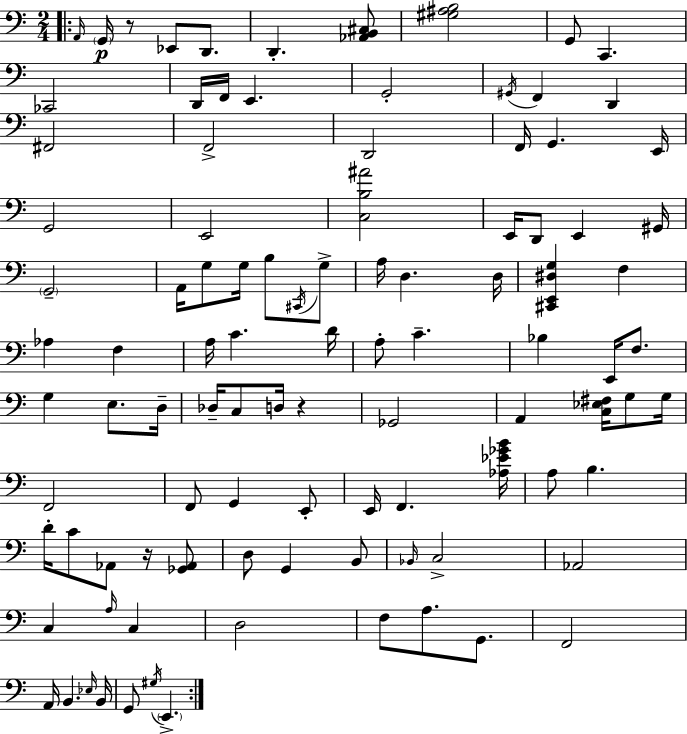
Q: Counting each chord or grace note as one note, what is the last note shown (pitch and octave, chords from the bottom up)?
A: E2